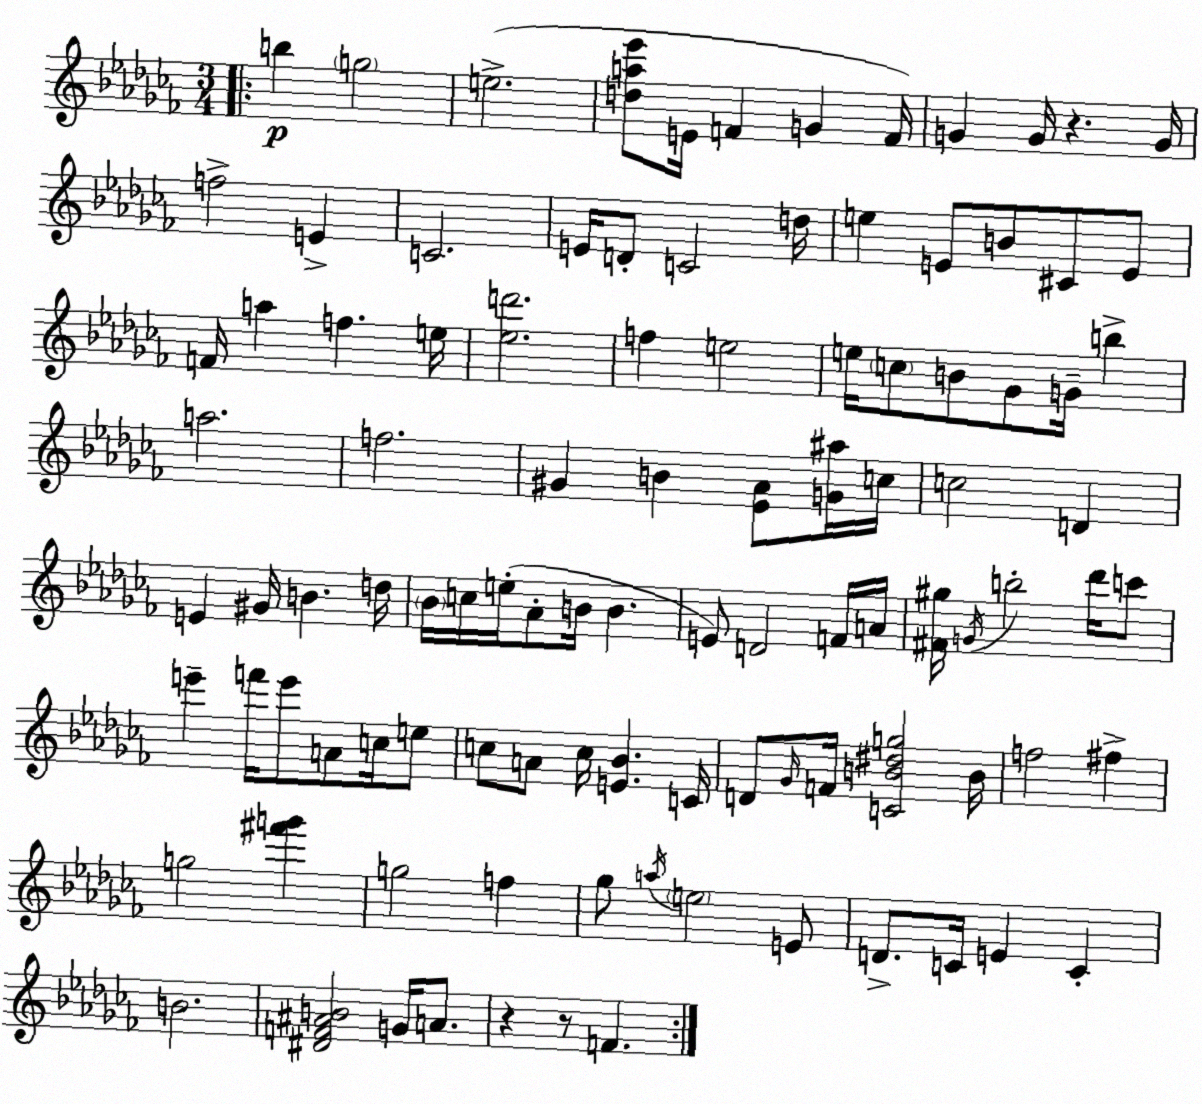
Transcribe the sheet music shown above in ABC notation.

X:1
T:
M:3/4
L:1/8
K:Abm
|: !p!=b2 =g4 | (!accent!=e6 | [=d=ae'] =E/2 =F2 =G2 =F/2) | =G2 =G/2 z3 =G/2 |
!accent!=f4 !accent!=E2 | =C6 | =E/2 .=D =C4 =d/2 | =e2 =E =B ^C =E |
=F/2 =a2 =f3 =e/2 | [e=d']6 | =f2 =e4 | =e/2 =c =B G !tenuto!=G/2 !accent!=b2 |
=a6 | =f6 | ^G2 =B2 [EA] [=G^a]/2 =c/2 | =c4 =D2 |
=E2 ^G/2 =B3 =d/2 | B/2 =c/2 (.=e/2 .A =B/2 =B3 | =E) =D4 =F/2 =A/2 | [^F^g]/2 {/=G/2} .=b4 d'/2 =c' |
!tenuto!=e'2 =f'/2 =e' =A =c/2 =e | =c =A =c/2 [=EB]3 =C/2 | =D {G/2} =F/2 [=C=B^d=g]4 =B/2 | =f4 !accent!^f2 |
=g4 [^f'=g']2 | =g4 =f2 | g {/=a/2} =e4 =E | !accent!=D3/2 =C/2 =E2 .=C2 |
=B6 | [^D=F^A=B]4 =G/2 =A3/2 | z2 z =F3 :|